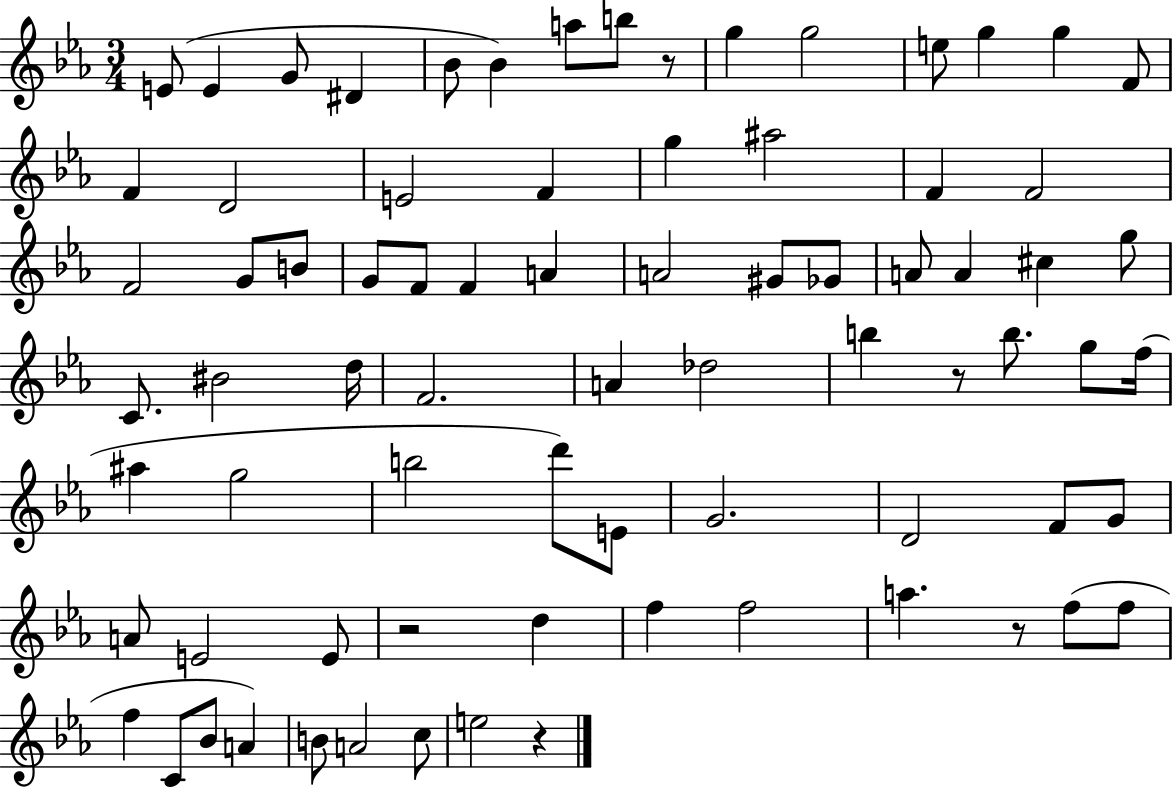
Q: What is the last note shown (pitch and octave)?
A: E5